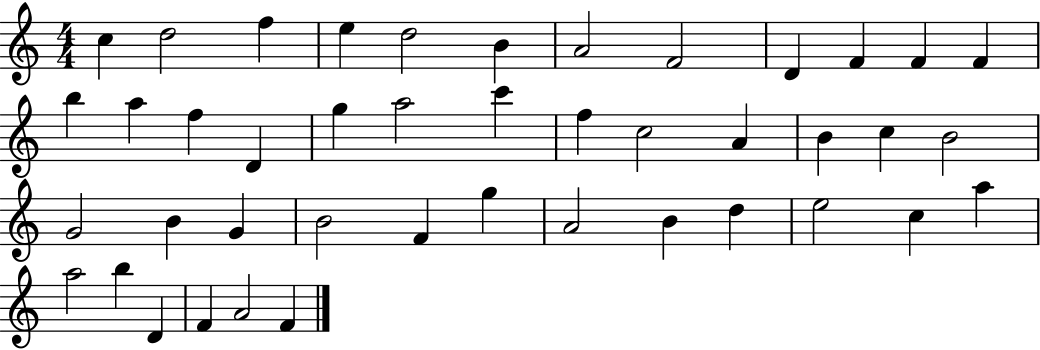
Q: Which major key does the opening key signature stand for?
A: C major